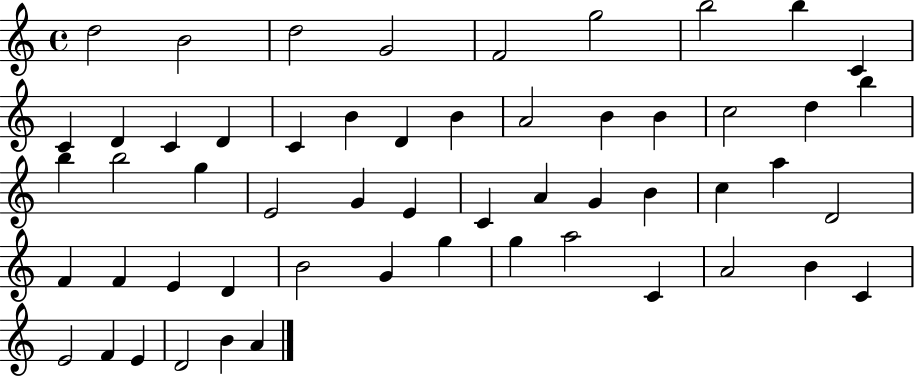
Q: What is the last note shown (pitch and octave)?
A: A4